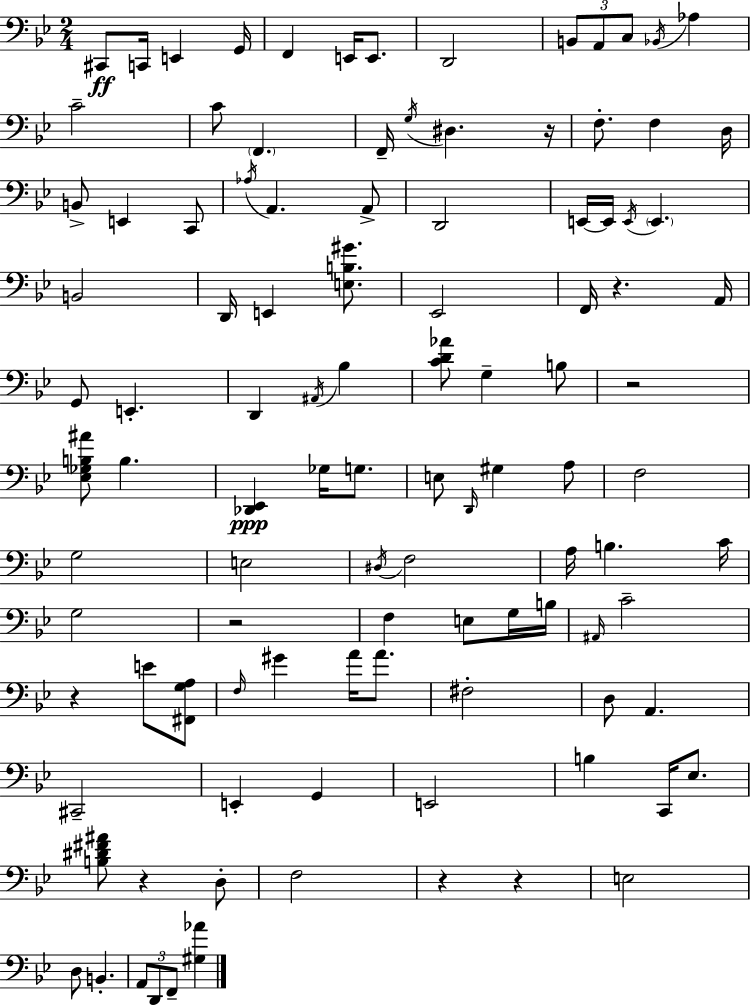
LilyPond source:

{
  \clef bass
  \numericTimeSignature
  \time 2/4
  \key g \minor
  cis,8\ff c,16 e,4 g,16 | f,4 e,16 e,8. | d,2 | \tuplet 3/2 { b,8 a,8 c8 } \acciaccatura { bes,16 } aes4 | \break c'2-- | c'8 \parenthesize f,4. | f,16-- \acciaccatura { g16 } dis4. r16 | f8.-. f4 d16 | \break b,8-> e,4 c,8 | \acciaccatura { aes16 } a,4. a,8-> | d,2 | e,16~ e,16 \acciaccatura { e,16 } \parenthesize e,4. | \break b,2 | d,16 e,4 <e b gis'>8. | ees,2 | f,16 r4. a,16 | \break g,8 e,4.-. | d,4 \acciaccatura { ais,16 } bes4 | <c' d' aes'>8 g4-- b8 | r2 | \break <ees ges b ais'>8 b4. | <des, ees,>4\ppp ges16 g8. | e8 \grace { d,16 } gis4 a8 | f2 | \break g2 | e2 | \acciaccatura { dis16 } f2 | a16 b4. c'16 | \break g2 | r2 | f4 e8 g16 b16 | \grace { ais,16 } c'2-- | \break r4 e'8 <fis, g a>8 | \grace { f16 } gis'4 a'16 a'8. | fis2-. | d8 a,4. | \break cis,2-- | e,4-. g,4 | e,2 | b4 c,16 ees8. | \break <b dis' fis' ais'>8 r4 d8-. | f2 | r4 r4 | e2 | \break d8 b,4.-. | \tuplet 3/2 { a,8 d,8 f,8-- } <gis aes'>4 | \bar "|."
}